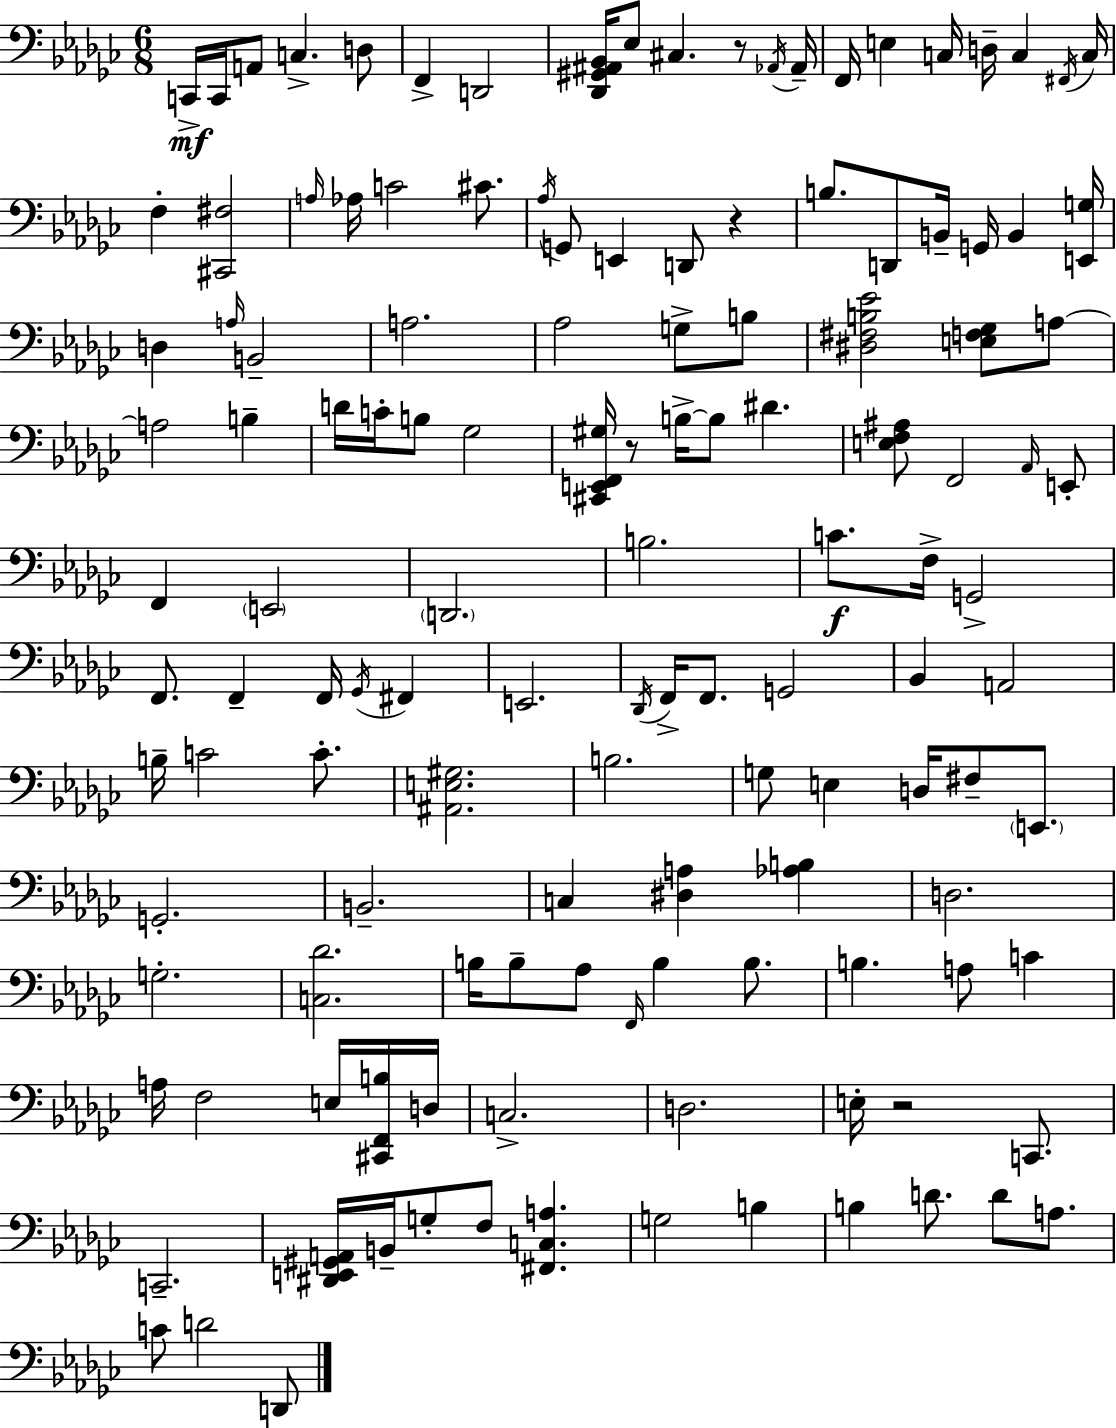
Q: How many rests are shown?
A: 4